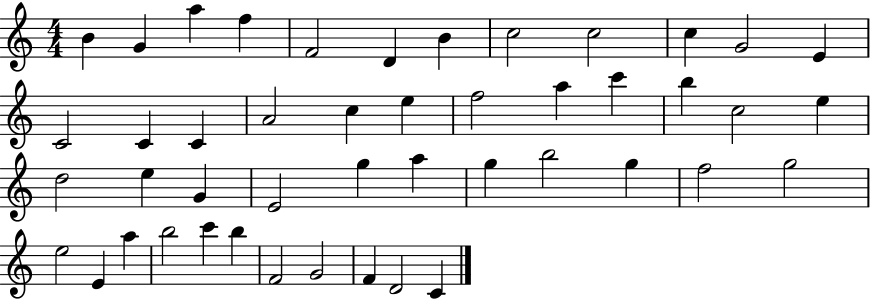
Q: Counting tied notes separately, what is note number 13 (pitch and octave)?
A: C4